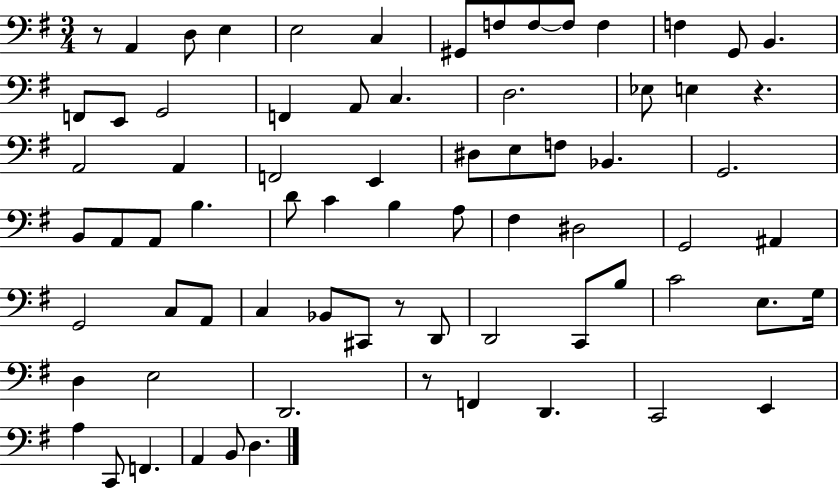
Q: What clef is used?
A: bass